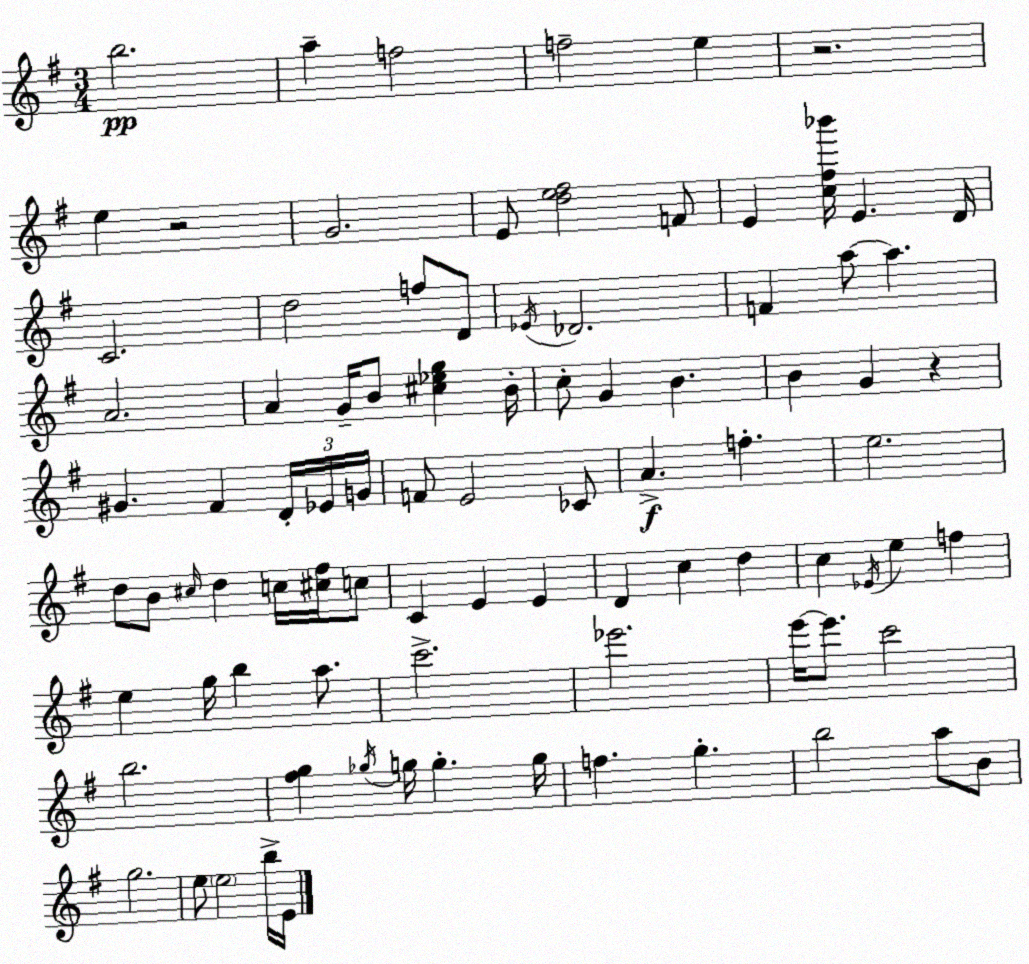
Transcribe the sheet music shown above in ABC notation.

X:1
T:
M:3/4
L:1/8
K:Em
!pp!b6 | !tenuto!a2 =f4 | !tenuto!=f4 e2 | z6 |
e2 z4 | G6 | E [def]4 =F | E2 [cf_b']/2 E3 D/2 |
C6 | d4 =f D | {/_E/2} _D6 | =F2 a- a3 |
A6 | A2 !tenuto!G/2 B [^c_eg]2 .B/2 | .c G2 B3 | B2 G2 z2 |
^G3 F2 (3.D/2 _E/2 =G/2 | =F E4 _C | !f!!accent!A3 .=f3 | e6 |
d B {^c/2} d2 =c/2 [^cf]/2 =c | C2 E2 E2 | D2 c2 d2 | c2 {/_E/2} =e2 =f2 |
e2 g/2 b2 a3/2 | !accent!c'6 | _e'6 | e'/2- e'3/2 c'4 |
b6 | [fg]2 {/_g/2} =g/2 .=g3 =g/2 | =f3 .g3 | b4 a B |
g6 | e e4 !accent!b/2 E/2 |]